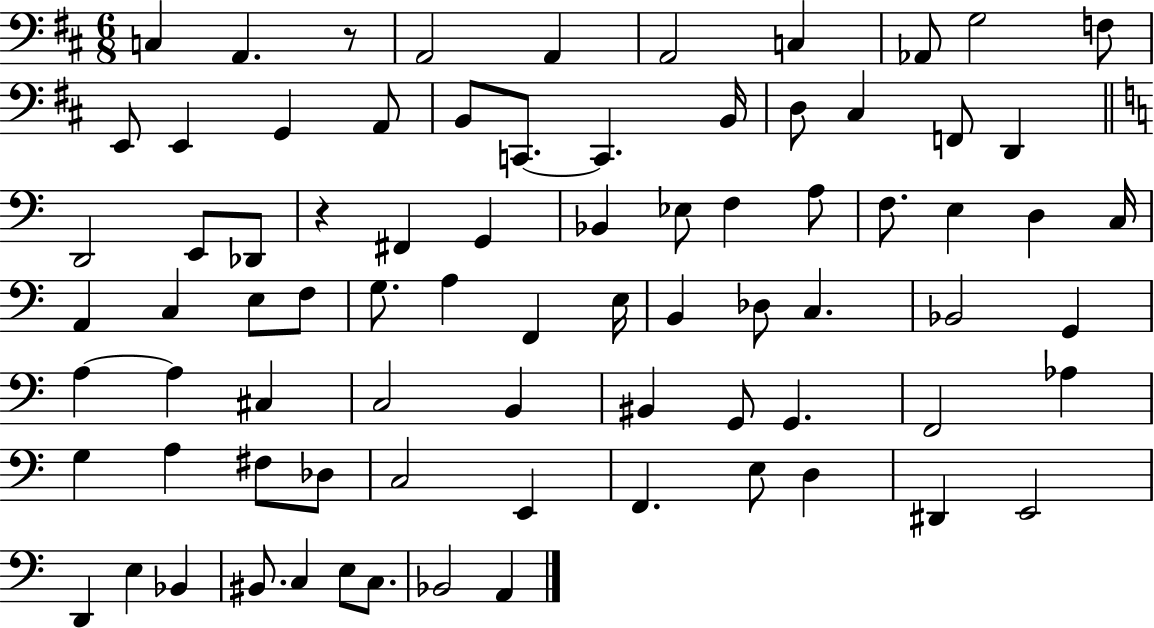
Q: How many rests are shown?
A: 2